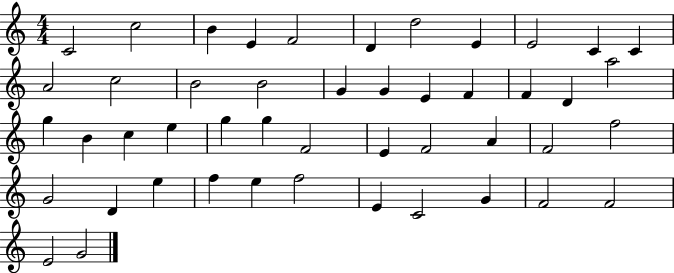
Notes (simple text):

C4/h C5/h B4/q E4/q F4/h D4/q D5/h E4/q E4/h C4/q C4/q A4/h C5/h B4/h B4/h G4/q G4/q E4/q F4/q F4/q D4/q A5/h G5/q B4/q C5/q E5/q G5/q G5/q F4/h E4/q F4/h A4/q F4/h F5/h G4/h D4/q E5/q F5/q E5/q F5/h E4/q C4/h G4/q F4/h F4/h E4/h G4/h